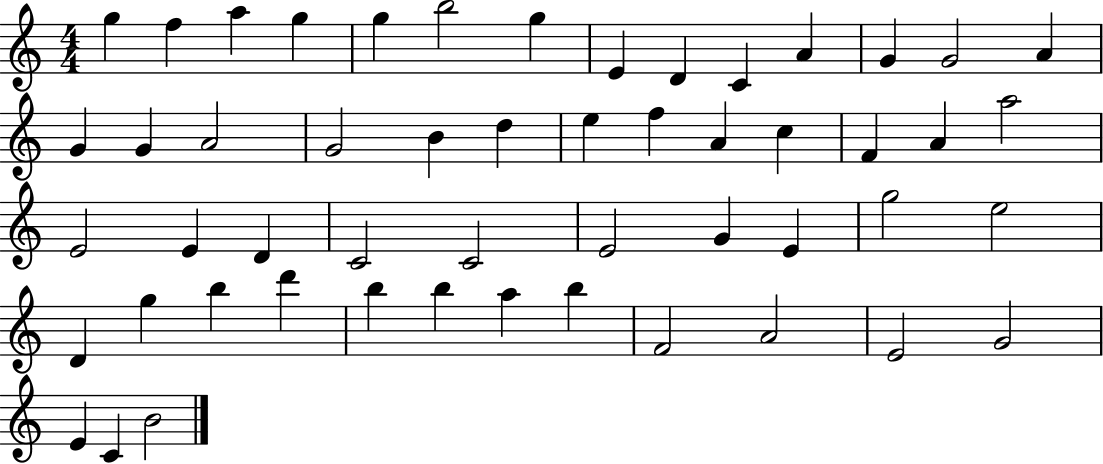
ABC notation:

X:1
T:
M:4/4
L:1/8
K:C
g2 f2 a2 g2 | g2 b4 g2 | E2 D2 C2 A2 | G2 G4 A2 |
G2 G2 A4 | G4 B2 d2 | e2 f2 A2 c2 | F2 A2 a4 |
E4 E2 D2 | C4 C4 | E4 G2 E2 | g4 e4 |
D2 g2 b2 d'2 | b2 b2 a2 b2 | F4 A4 | E4 G4 |
E2 C2 B4 |]